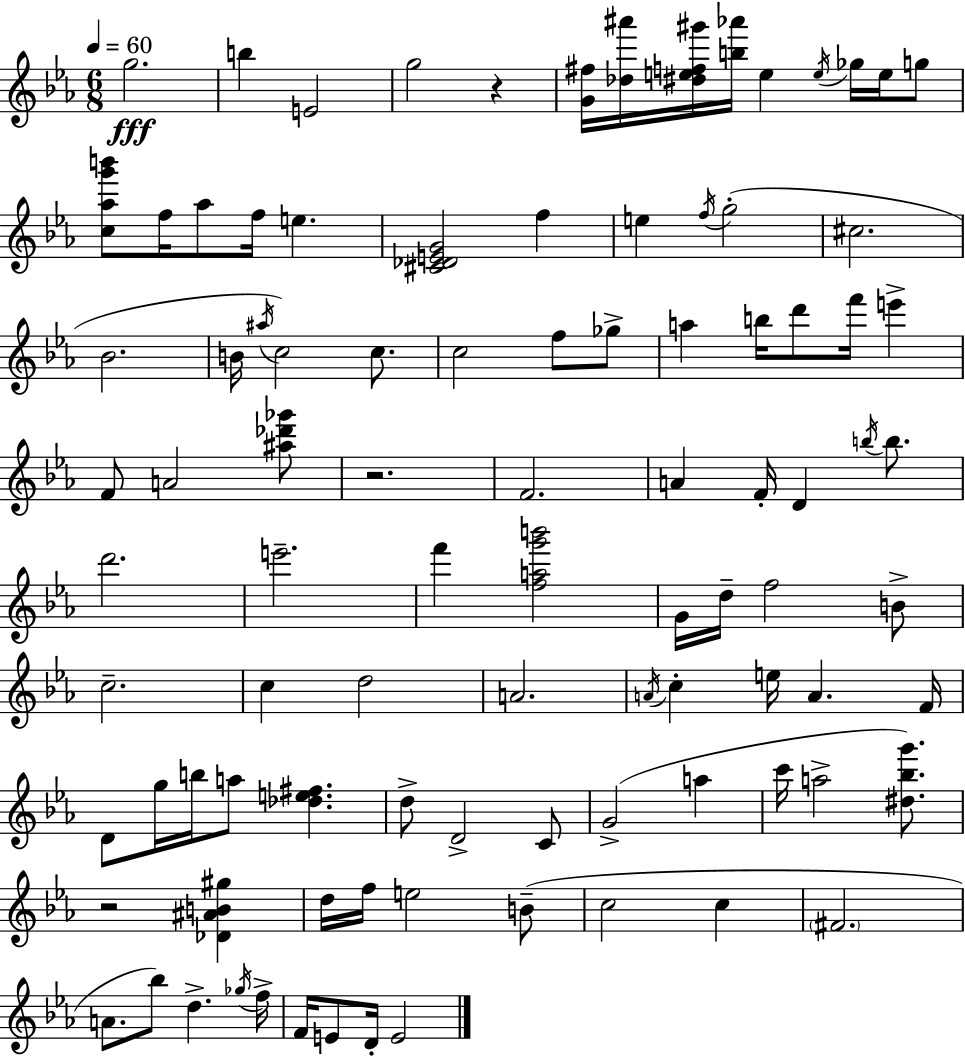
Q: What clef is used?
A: treble